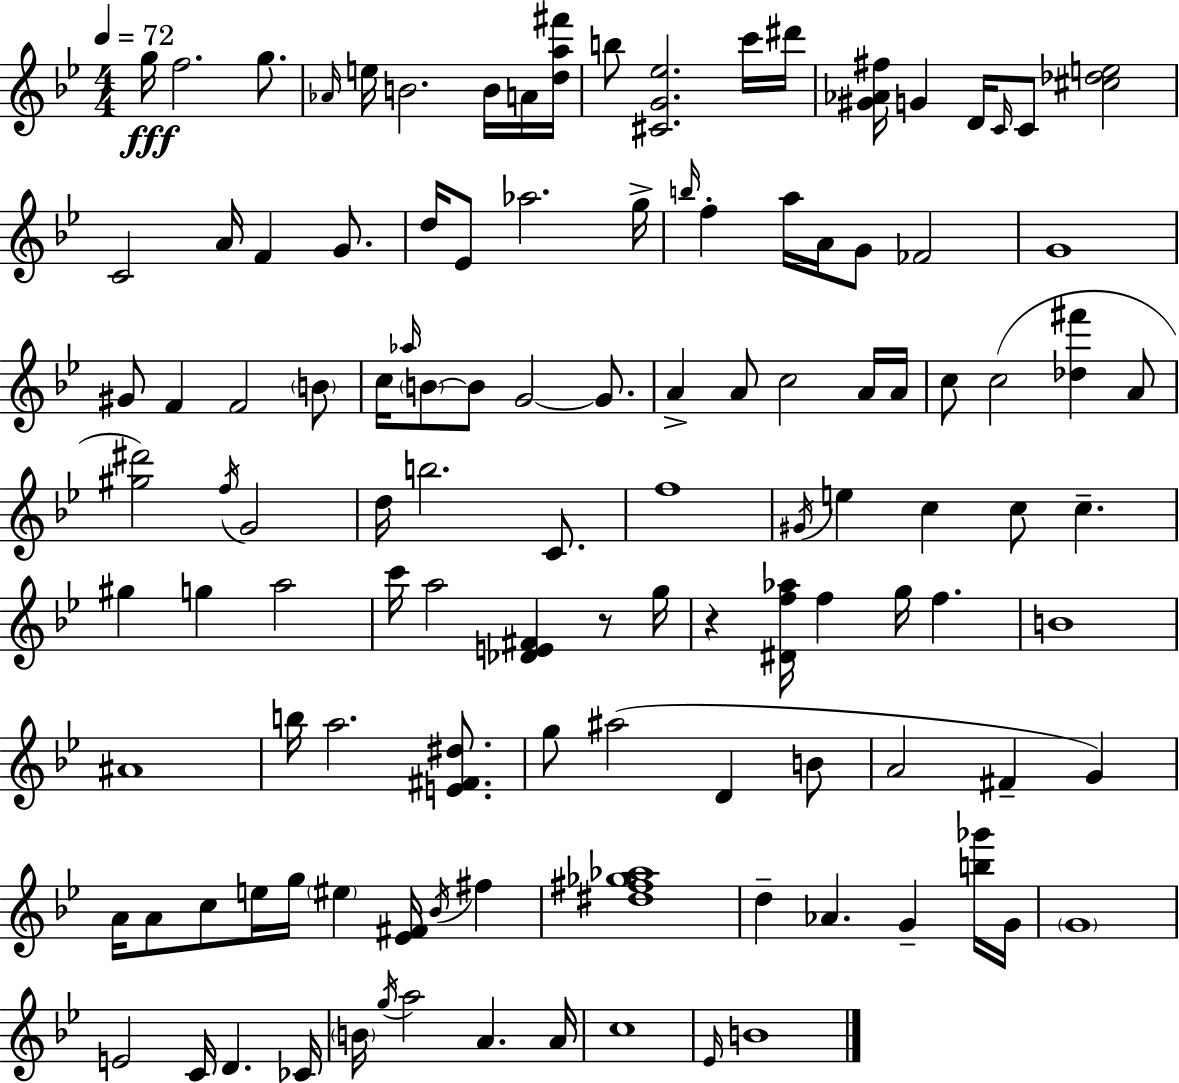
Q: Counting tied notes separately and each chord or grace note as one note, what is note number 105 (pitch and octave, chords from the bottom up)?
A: E4